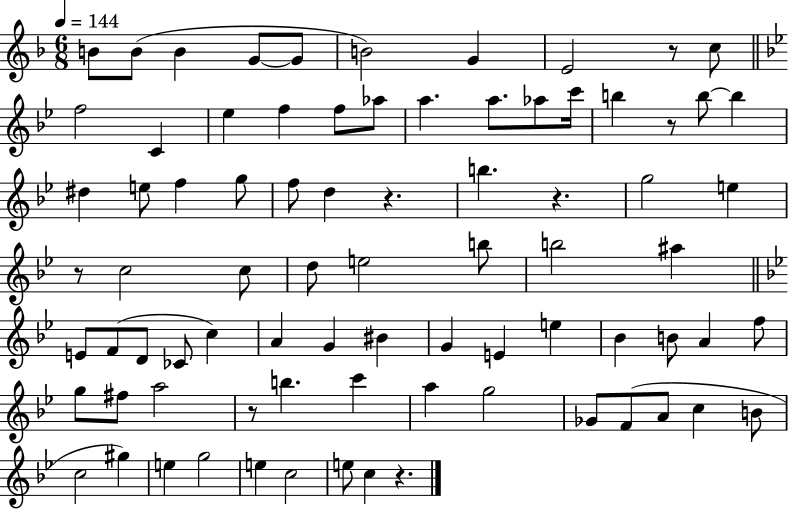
{
  \clef treble
  \numericTimeSignature
  \time 6/8
  \key f \major
  \tempo 4 = 144
  b'8 b'8( b'4 g'8~ g'8 | b'2) g'4 | e'2 r8 c''8 | \bar "||" \break \key bes \major f''2 c'4 | ees''4 f''4 f''8 aes''8 | a''4. a''8. aes''8 c'''16 | b''4 r8 b''8~ b''4 | \break dis''4 e''8 f''4 g''8 | f''8 d''4 r4. | b''4. r4. | g''2 e''4 | \break r8 c''2 c''8 | d''8 e''2 b''8 | b''2 ais''4 | \bar "||" \break \key bes \major e'8 f'8( d'8 ces'8 c''4) | a'4 g'4 bis'4 | g'4 e'4 e''4 | bes'4 b'8 a'4 f''8 | \break g''8 fis''8 a''2 | r8 b''4. c'''4 | a''4 g''2 | ges'8 f'8( a'8 c''4 b'8 | \break c''2 gis''4) | e''4 g''2 | e''4 c''2 | e''8 c''4 r4. | \break \bar "|."
}